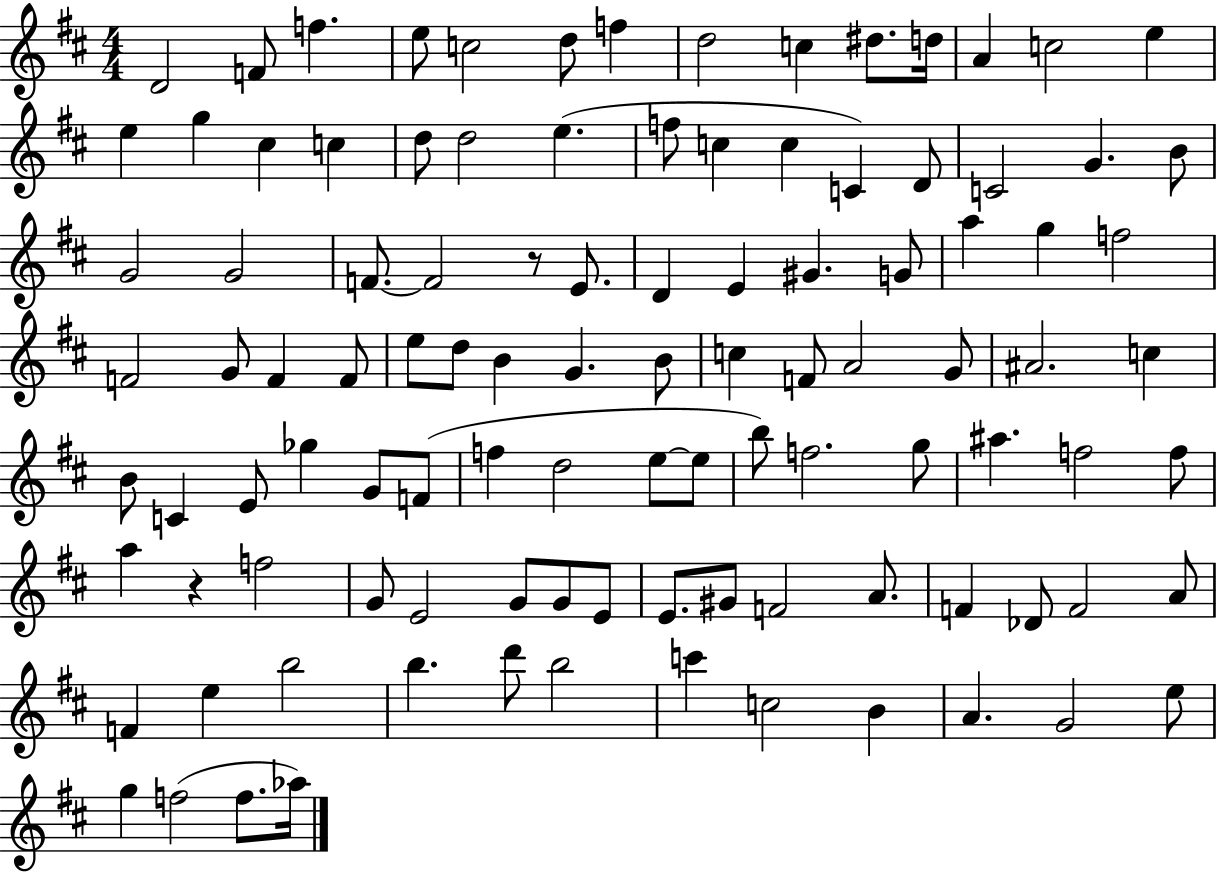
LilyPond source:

{
  \clef treble
  \numericTimeSignature
  \time 4/4
  \key d \major
  d'2 f'8 f''4. | e''8 c''2 d''8 f''4 | d''2 c''4 dis''8. d''16 | a'4 c''2 e''4 | \break e''4 g''4 cis''4 c''4 | d''8 d''2 e''4.( | f''8 c''4 c''4 c'4) d'8 | c'2 g'4. b'8 | \break g'2 g'2 | f'8.~ f'2 r8 e'8. | d'4 e'4 gis'4. g'8 | a''4 g''4 f''2 | \break f'2 g'8 f'4 f'8 | e''8 d''8 b'4 g'4. b'8 | c''4 f'8 a'2 g'8 | ais'2. c''4 | \break b'8 c'4 e'8 ges''4 g'8 f'8( | f''4 d''2 e''8~ e''8 | b''8) f''2. g''8 | ais''4. f''2 f''8 | \break a''4 r4 f''2 | g'8 e'2 g'8 g'8 e'8 | e'8. gis'8 f'2 a'8. | f'4 des'8 f'2 a'8 | \break f'4 e''4 b''2 | b''4. d'''8 b''2 | c'''4 c''2 b'4 | a'4. g'2 e''8 | \break g''4 f''2( f''8. aes''16) | \bar "|."
}